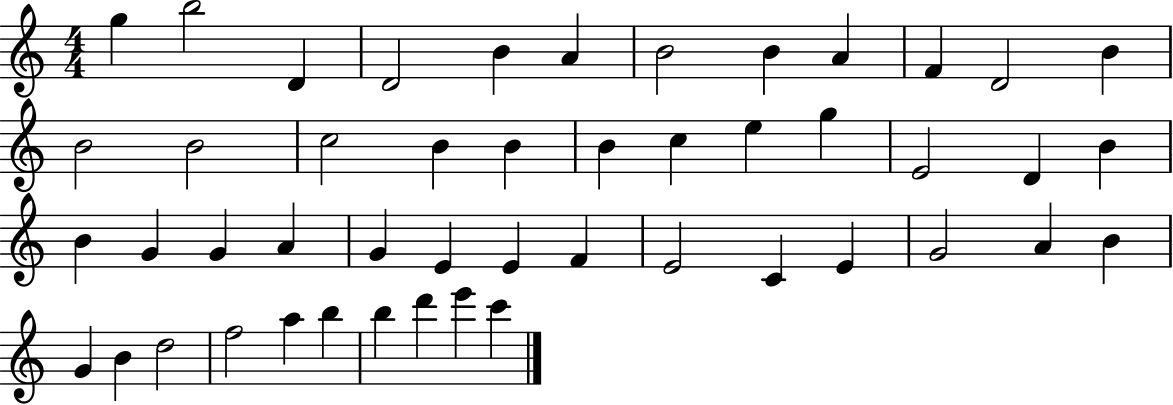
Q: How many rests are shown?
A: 0